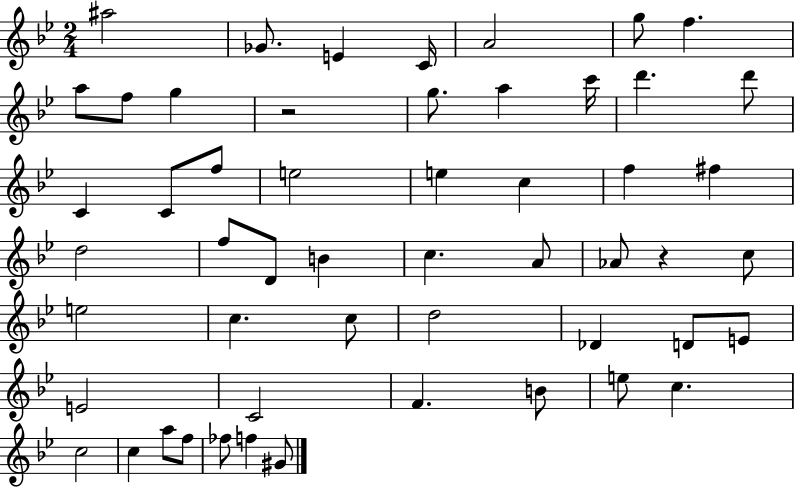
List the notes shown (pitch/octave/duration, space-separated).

A#5/h Gb4/e. E4/q C4/s A4/h G5/e F5/q. A5/e F5/e G5/q R/h G5/e. A5/q C6/s D6/q. D6/e C4/q C4/e F5/e E5/h E5/q C5/q F5/q F#5/q D5/h F5/e D4/e B4/q C5/q. A4/e Ab4/e R/q C5/e E5/h C5/q. C5/e D5/h Db4/q D4/e E4/e E4/h C4/h F4/q. B4/e E5/e C5/q. C5/h C5/q A5/e F5/e Fb5/e F5/q G#4/e